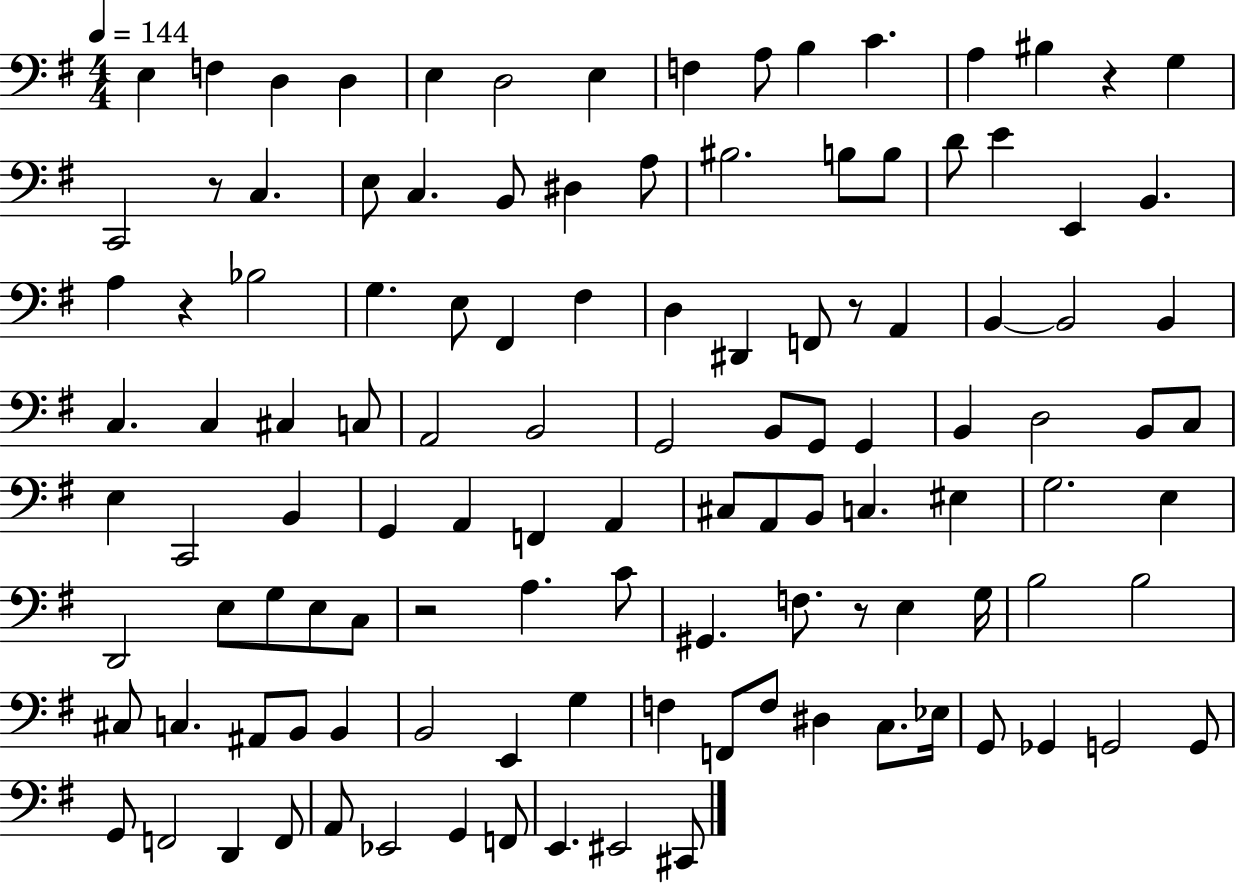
X:1
T:
M:4/4
L:1/8
Q:1/4=144
K:G clef=bass
E,2 =F,2 D,2 D,2 | E,2 D,4 E,2 | =F,2 A, B,2 C3 | A,2 ^B,2 z2 G,2 |
C,,4 z C,3 | E, C,3 B,, ^D,2 A, | ^B,6 =B, =B, | D E2 E,,2 B,,3 |
A,2 z2 _B,4 | G,3 E, F,,2 F,2 | D,2 ^D,,2 =F,, z A,,2 | B,,2- B,,4 B,,2 |
C,3 C,2 ^C,2 =C, | A,,4 B,,4 | G,,4 B,, G,, G,,2 | B,,2 D,4 B,, C, |
E,2 C,,4 B,,2 | G,,2 A,,2 =F,,2 A,,2 | ^C, A,, B,, =C,3 ^E,2 | G,6 E,2 |
D,,4 E, G, E, C, | z4 A,3 C | ^G,,3 =F,3/2 z E,2 =G,/2 | B,4 B,4 |
^C, =C,3 ^A,, B,, B,,2 | B,,4 E,,2 G,2 | =F,2 =F,, =F, ^D,2 C,3/2 _E,/2 | G,, _G,,2 =G,,4 =G,, |
G,, =F,,4 D,,2 =F,, | A,, _E,,4 G,,2 =F,, | E,,3 ^E,,4 ^C,, |]